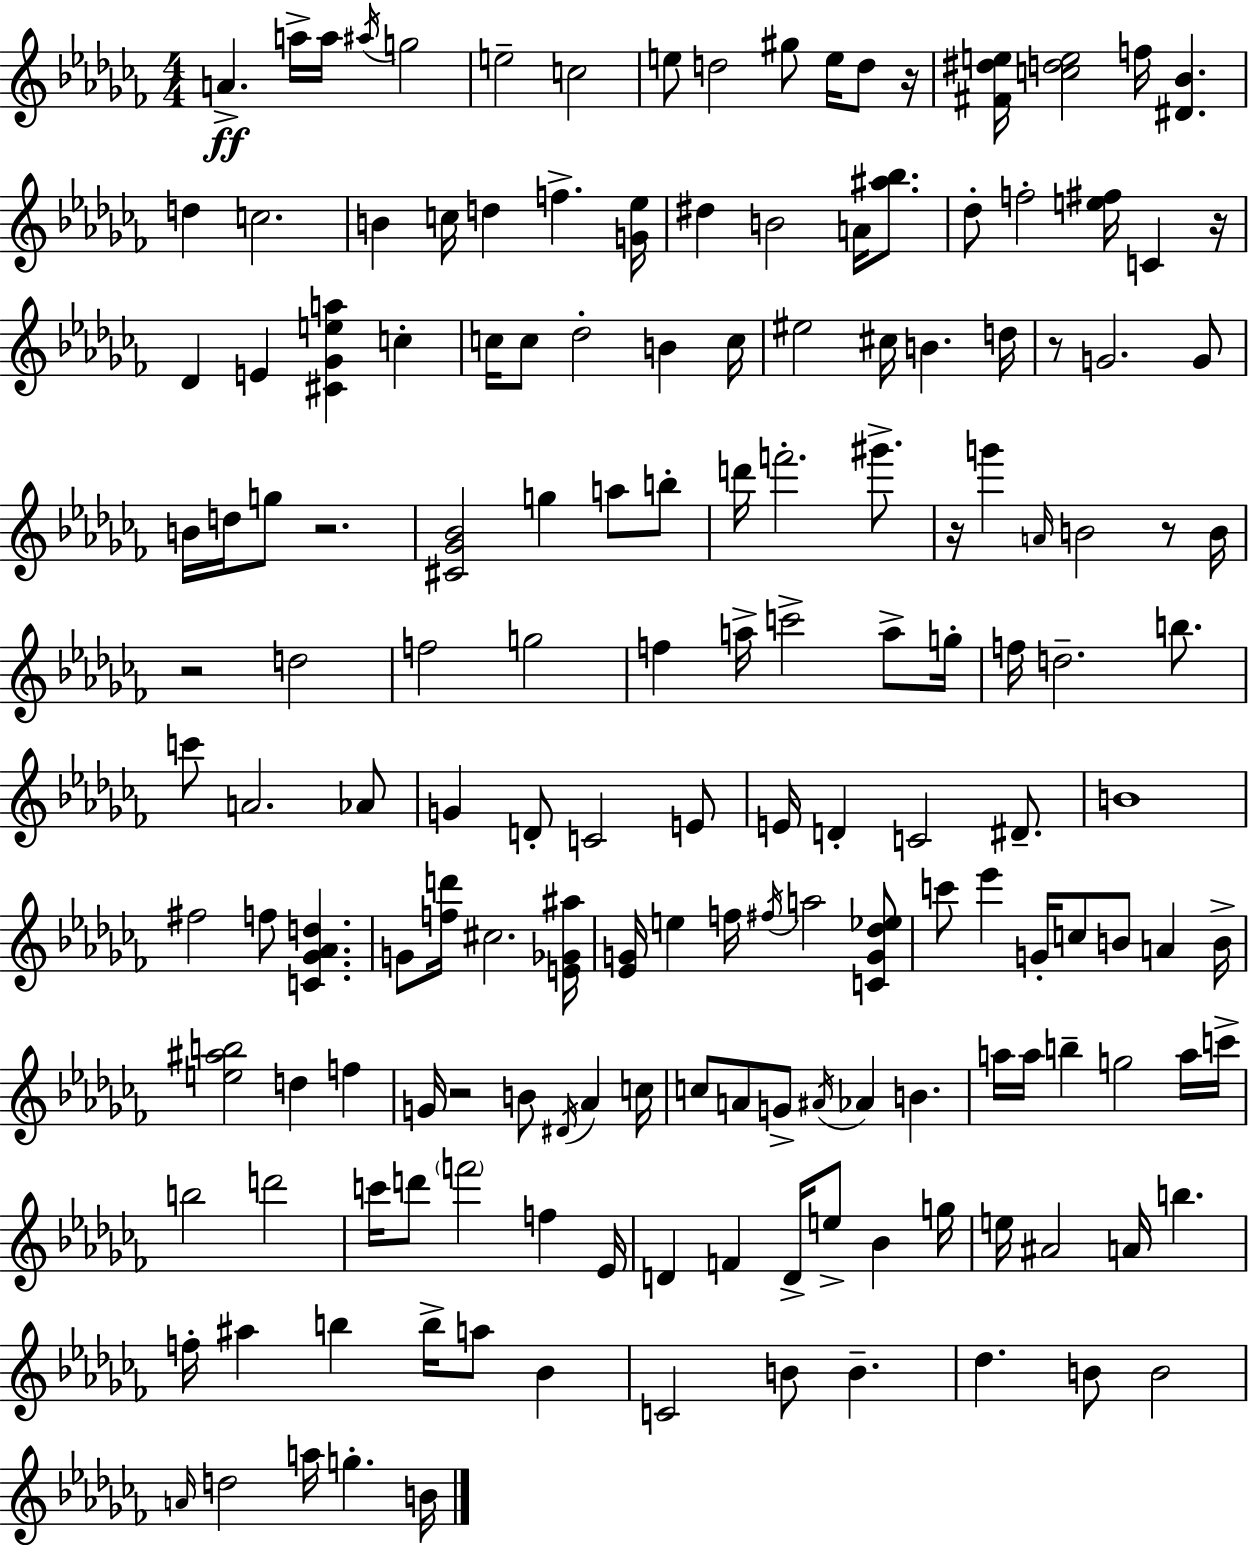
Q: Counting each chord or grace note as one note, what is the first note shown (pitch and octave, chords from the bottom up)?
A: A4